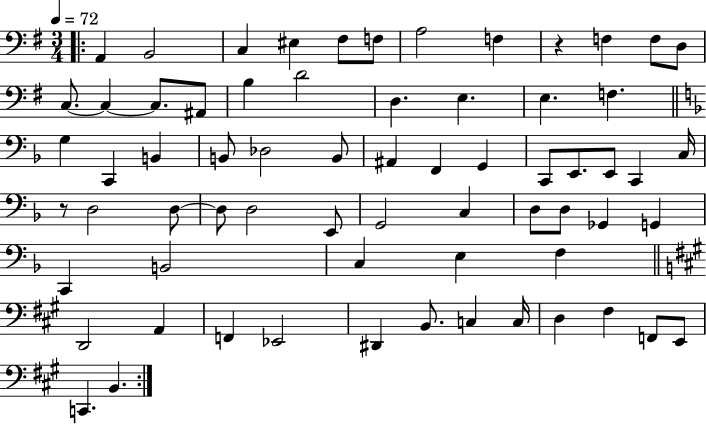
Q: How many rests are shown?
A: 2